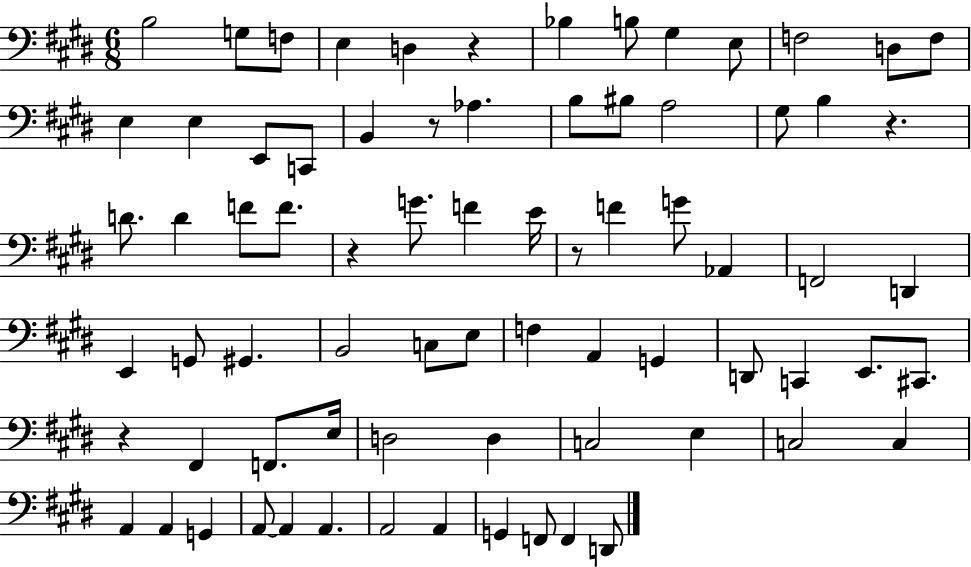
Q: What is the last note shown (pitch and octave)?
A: D2